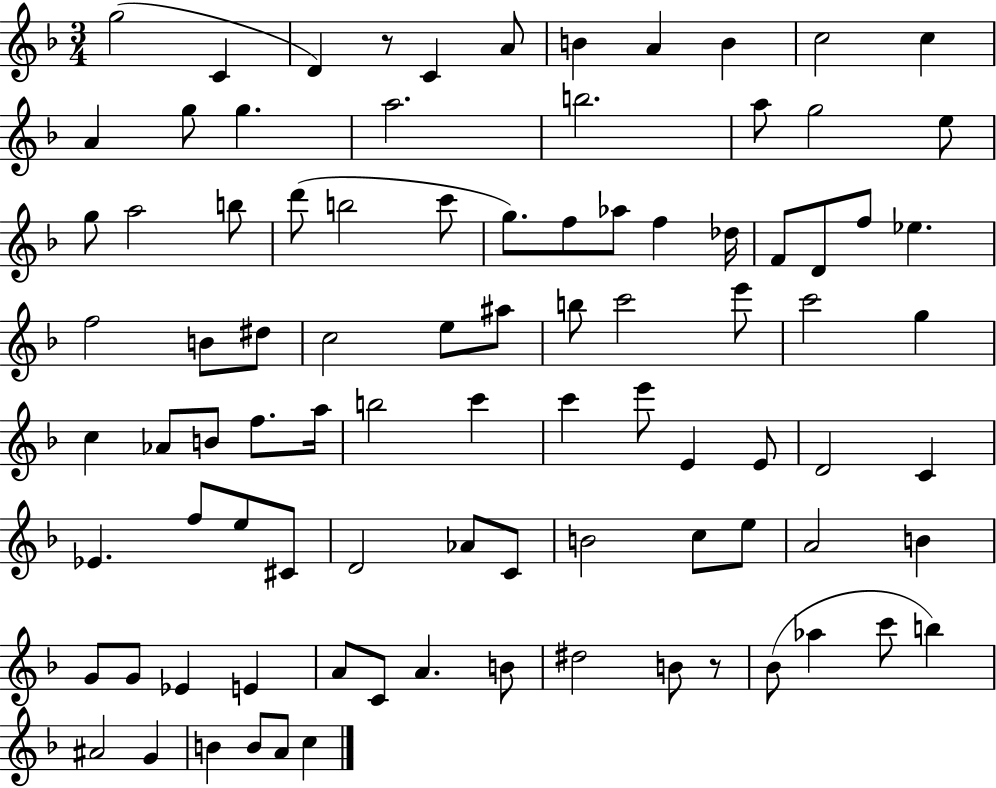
X:1
T:
M:3/4
L:1/8
K:F
(g4 C2 | D2) z C2 A | =B2 A2 =B2 | c4 c2 |
A2 g g3 | a6 | =b6 | a g4 e |
g a4 =b | (d' =b4 c' | g3/2) f _a f2 _d/2 | F D f _e3 |
f4 =B ^d | c4 e ^a | =b c'4 e' | c'4 g2 |
c2 _A =B f3/2 =a/2 | =b4 c'2 | c'2 e' E2 E | D4 C2 |
_E3 f =e ^C | D4 _A C | =B4 c e | A4 =B2 |
G G _E2 =E2 | A C A3 =B | ^d4 =B z | (B _a2 c' =b2) |
^A4 G2 | =B2 =B A c2 |]